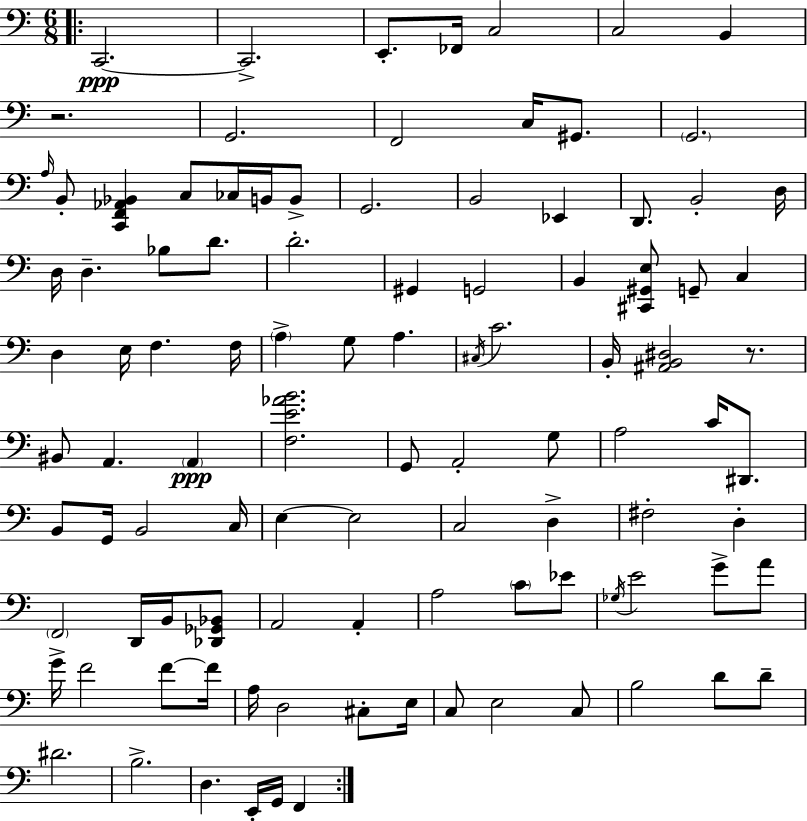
X:1
T:
M:6/8
L:1/8
K:C clef=bass
|: !ppp!C,,6- | !accent!C,,6 | .E,,3/2 _F,,/2 C,4 | C,4 B,,2 |
z6 | G,,6 | F,,4 C,/2 ^G,,3/2 | G,,6 |
{A,/2} .B,, [C,,F,,_A,,_B,,]2 C, _C,/2 =B,,/2 !accent!=B,, | G,,6 | B,,4 _E,,2 | D,,3/2 .B,,4 D,/2 |
D,/2 !tenuto!D,3 _B, D3/2 | .D6 | ^G,,2 =G,,4 | B,,2 [^C,,^G,,E,] !tenuto!=G,, =C,2 |
D,2 E,/2 F,3 F,/2 | !accent!A,2 G, A,3 | {/^C,/2} =C6 | .B,,/2 [^A,,B,,^D,]4 z3/2 |
^B,, A,,3 !ppp!A,,2 | [F,E_AB]6 | G,, .A,,4 G, | A,4 C/2 ^D,,3/2 |
B,, G,,/2 B,,4 C,/2 | E,2- E,4 | C,4 !accent!D,2 | .^F,4 .D,2 |
F,,4 D,,/2 B,,/2 [_D,,_G,,_B,,] | A,,4 .A,,2 | A,4 C _E | {/_G,/2} E4 !accent!=G A |
!accent!G/2 F4 F- F/2 | A,/2 D,4 .^C, E,/2 | C, E,4 C, | B,4 D !tenuto!D |
^D6 | !accent!B,6 | D,3 .E,,/2 G,,/2 F,,2 :|